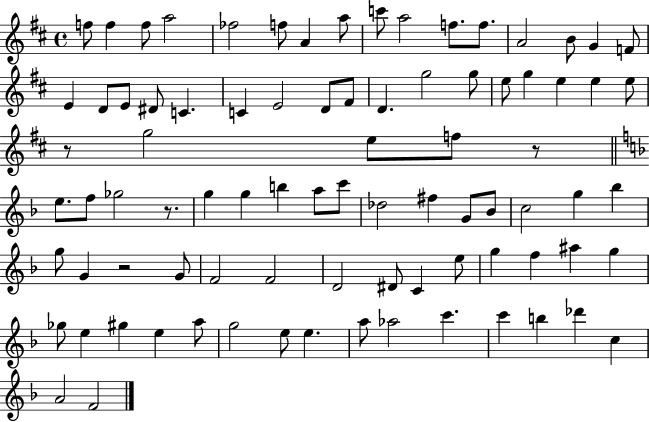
F5/e F5/q F5/e A5/h Fb5/h F5/e A4/q A5/e C6/e A5/h F5/e. F5/e. A4/h B4/e G4/q F4/e E4/q D4/e E4/e D#4/e C4/q. C4/q E4/h D4/e F#4/e D4/q. G5/h G5/e E5/e G5/q E5/q E5/q E5/e R/e G5/h E5/e F5/e R/e E5/e. F5/e Gb5/h R/e. G5/q G5/q B5/q A5/e C6/e Db5/h F#5/q G4/e Bb4/e C5/h G5/q Bb5/q G5/e G4/q R/h G4/e F4/h F4/h D4/h D#4/e C4/q E5/e G5/q F5/q A#5/q G5/q Gb5/e E5/q G#5/q E5/q A5/e G5/h E5/e E5/q. A5/e Ab5/h C6/q. C6/q B5/q Db6/q C5/q A4/h F4/h